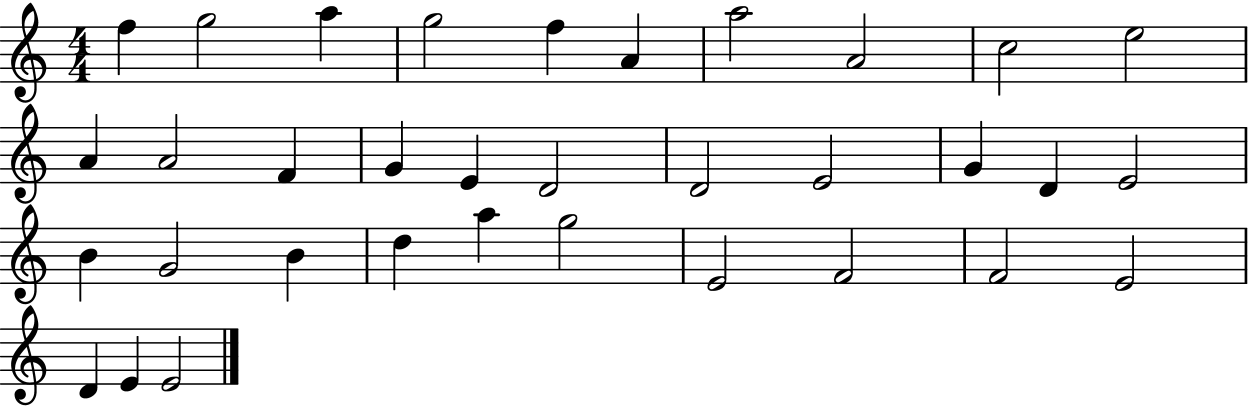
{
  \clef treble
  \numericTimeSignature
  \time 4/4
  \key c \major
  f''4 g''2 a''4 | g''2 f''4 a'4 | a''2 a'2 | c''2 e''2 | \break a'4 a'2 f'4 | g'4 e'4 d'2 | d'2 e'2 | g'4 d'4 e'2 | \break b'4 g'2 b'4 | d''4 a''4 g''2 | e'2 f'2 | f'2 e'2 | \break d'4 e'4 e'2 | \bar "|."
}